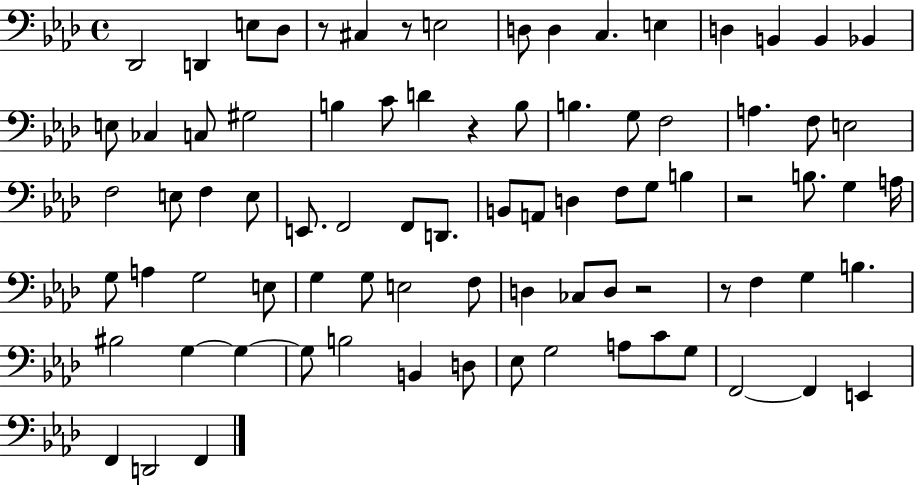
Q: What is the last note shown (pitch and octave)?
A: F2